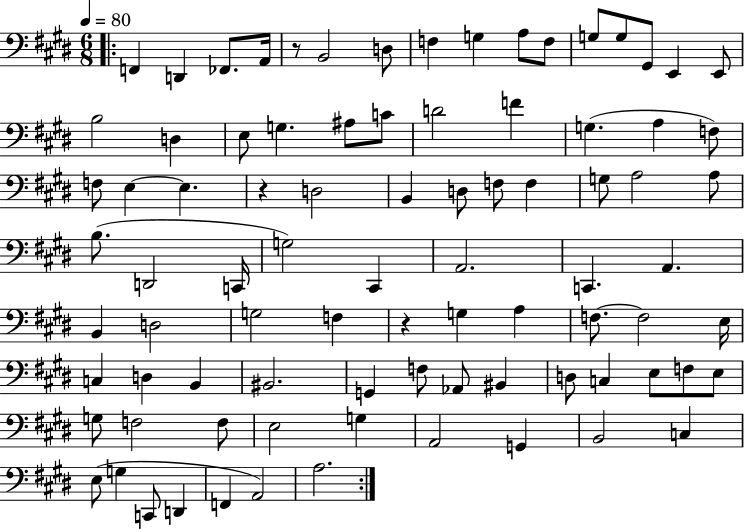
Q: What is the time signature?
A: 6/8